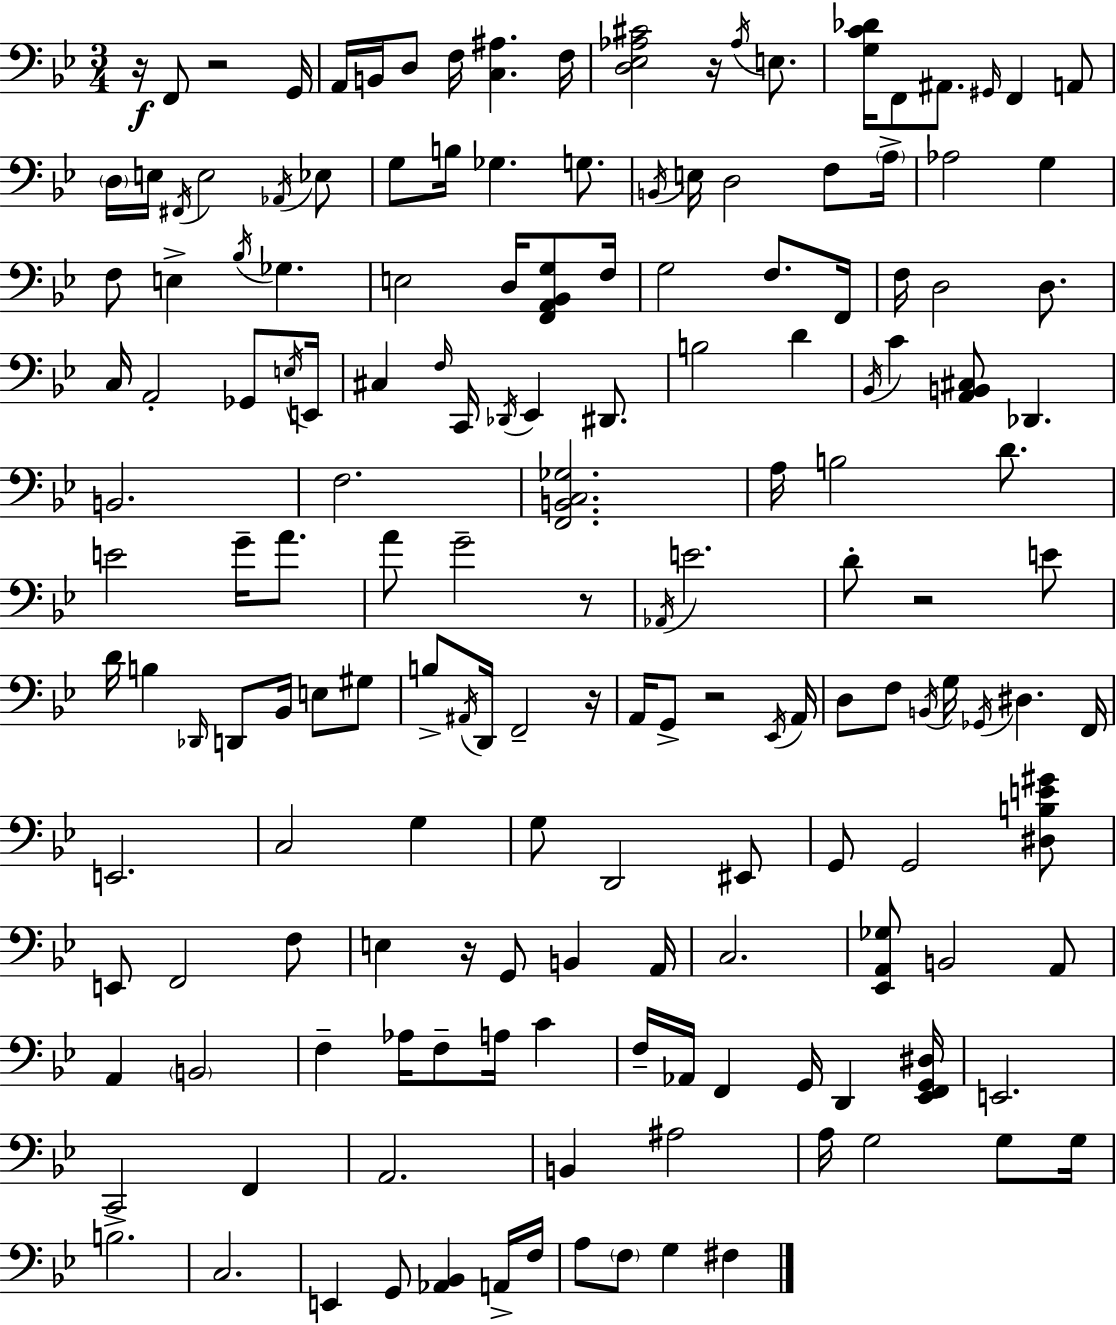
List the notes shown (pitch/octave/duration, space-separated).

R/s F2/e R/h G2/s A2/s B2/s D3/e F3/s [C3,A#3]/q. F3/s [D3,Eb3,Ab3,C#4]/h R/s {Ab3/s} E3/e. [G3,C4,Db4]/s F2/e A#2/e. {G#2/s} F2/q A2/e D3/s E3/s {F#2/s} E3/h {Ab2/s} Eb3/e G3/e B3/s Gb3/q. G3/e. {B2/s} E3/s D3/h F3/e A3/s Ab3/h G3/q F3/e E3/q {Bb3/s} Gb3/q. E3/h D3/s [F2,A2,Bb2,G3]/e F3/s G3/h F3/e. F2/s F3/s D3/h D3/e. C3/s A2/h Gb2/e {E3/s} E2/s C#3/q {F3/s} C2/s {Db2/s} Eb2/q D#2/e. B3/h D4/q {Bb2/s} C4/q [A2,B2,C#3]/e Db2/q. B2/h. F3/h. [F2,B2,C3,Gb3]/h. A3/s B3/h D4/e. E4/h G4/s A4/e. A4/e G4/h R/e {Ab2/s} E4/h. D4/e R/h E4/e D4/s B3/q {Db2/s} D2/e Bb2/s E3/e G#3/e B3/e {A#2/s} D2/s F2/h R/s A2/s G2/e R/h {Eb2/s} A2/s D3/e F3/e {B2/s} G3/s {Gb2/s} D#3/q. F2/s E2/h. C3/h G3/q G3/e D2/h E#2/e G2/e G2/h [D#3,B3,E4,G#4]/e E2/e F2/h F3/e E3/q R/s G2/e B2/q A2/s C3/h. [Eb2,A2,Gb3]/e B2/h A2/e A2/q B2/h F3/q Ab3/s F3/e A3/s C4/q F3/s Ab2/s F2/q G2/s D2/q [Eb2,F2,G2,D#3]/s E2/h. C2/h F2/q A2/h. B2/q A#3/h A3/s G3/h G3/e G3/s B3/h. C3/h. E2/q G2/e [Ab2,Bb2]/q A2/s F3/s A3/e F3/e G3/q F#3/q